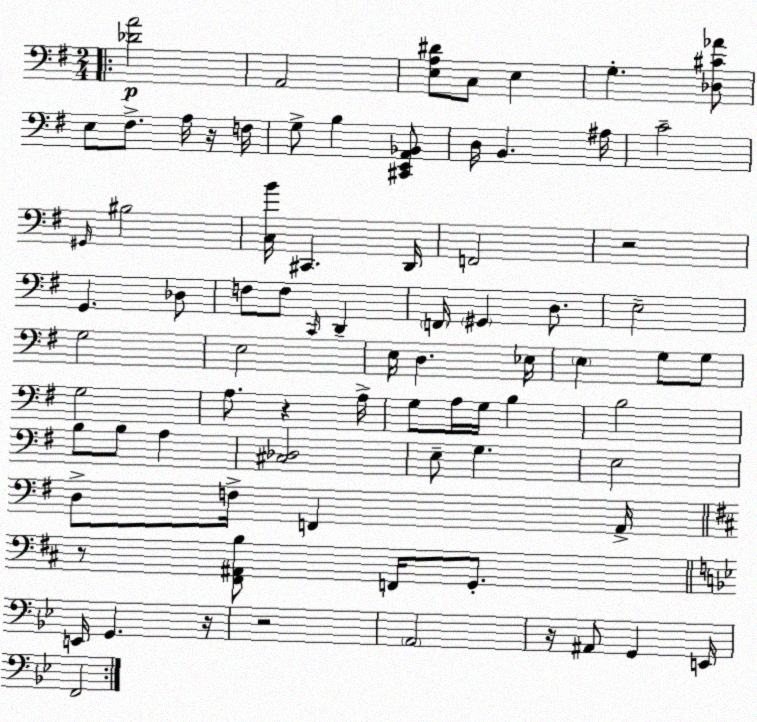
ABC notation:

X:1
T:
M:2/4
L:1/8
K:Em clef=bass
|: !p![_DA]4 | A,,4 | [E,A,^D] C, E,2 | .G,3 [_D,^C_A] |
E, !accent!F,3/2 A,/2 z/2 =F,/2 | !accent!G, B,2 [^C,,E,,A,,_B,,] | D,/2 B,,3 ^A,/2 | !tenuto!C4 |
{^G,,/2} ^B,4 | [C,B]/2 ^C,,3 D,,/2 | =F,,4 | z4 |
G,,3 _D, | =F, =F, {C,,/2} !tenuto!D,,2 | =F,,/2 ^G,,2 D,3/2 | !tenuto!E,4 |
G,4 | E,4 | E,/2 D,3 _E,/2 | E,2 G, G, |
G,4 | A,3/2 z2 !accent!A,/2 | G, A,/2 G,/2 B,2 | B,4 |
B, B, A,2 | [^C,_D,]4 | !tenuto!E, G,3 | E,4 |
!accent!D, !accent!=F,/2 =F,,2 !accent!A,,/2 ||
K:D clef=bass
z [F,,^A,,B,] =F,,/2 .G,,3/2 ||
K:Bb clef=bass
=E,,/2 G,,3 z/2 | z4 | A,,4 | z/2 ^A,, G,,2 =E,,/2 |
F,,4 :|